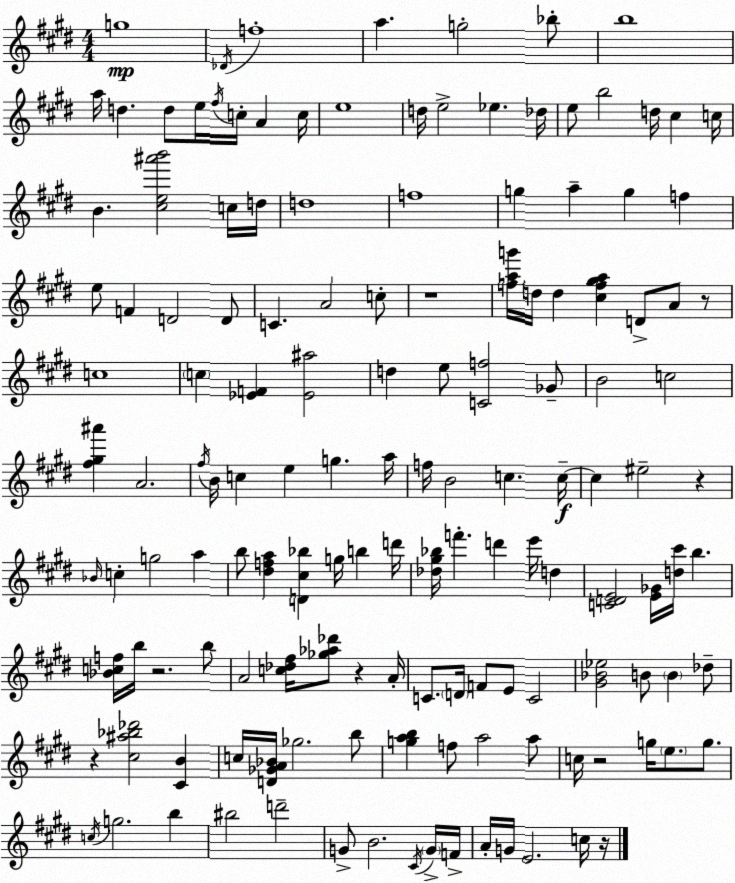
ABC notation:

X:1
T:
M:4/4
L:1/8
K:E
!mp!=g8 | {/_D/2} .=f8 | a3 .=g4 ._b | b8 |
a/2 =d3 =d e/2 {/f/2} .=c/2 A2 =c/2 | e8 | =d/2 !accent!e4 _e3 _d/2 | e b4 =d/2 c2 =c/2 |
B3 [ce^a'b']4 =c/2 =d/2 | =d8 | =f8 | =g2 !tenuto!a2 =g2 =f2 |
e =F2 =D4 =D | =C3 A4 .=c | z8 | [=fa=g']/2 =d/2 =d2 [c=f^ga]2 !accent!=D A z |
=c8 | =c2 [_E=F]2 [_E^a]4 | =d2 e [=C=f]4 !tenuto!_G | B4 =c4 |
[fg^a']2 =A6 | {/f/2} B/2 =c2 e2 =g3 a/2 | =f/2 B4 =c3 !f!!tenuto!=c/2- | =c2 !tenuto!^e4 z2 |
{_B/2} .=c2 =g4 a2 | b [d=fa]2 [=Dc_b]2 =g/2 =b2 =d'/2 | [_dg_b]/2 .=f'3 =d'2 e'/2 =d2 | [=C=DE]4 [E_G]/2 [=d^c']/2 b3 |
[_B=c=f]/2 =b/2 z6 =b | A4 [=c_df]/2 [_g_a_d'] z2 .=A/2 | =C3/2 =D/2 =F E =C4 | [G_B_e]4 =B =B2 !tenuto!_d |
z2 [c^a_b_d']4 [C=B]2 | =c/2 [=D_GA_B]/2 _g6 =b | [=gab]2 =f a4 a | =c/2 z4 =g/2 e3/2 =g3/2 |
{/=c/2} =g6 b2 | ^b4 !tenuto!=d'4 | !accent!=G B6 {/C/2} !accent!=G/2 !accent!=F/2 | .A/2 =G/2 E6 =c/2 z/2 |]